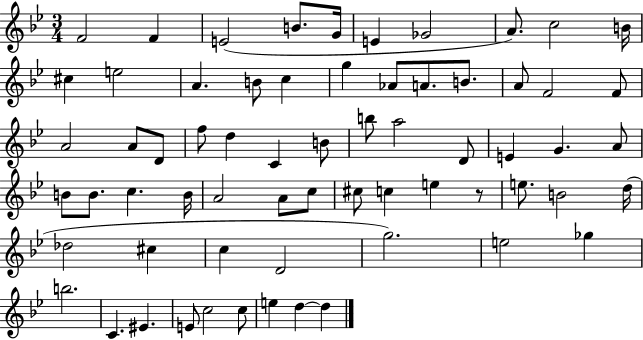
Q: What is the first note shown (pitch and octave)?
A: F4